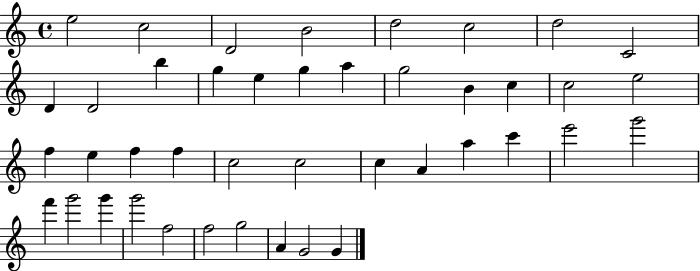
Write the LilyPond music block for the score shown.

{
  \clef treble
  \time 4/4
  \defaultTimeSignature
  \key c \major
  e''2 c''2 | d'2 b'2 | d''2 c''2 | d''2 c'2 | \break d'4 d'2 b''4 | g''4 e''4 g''4 a''4 | g''2 b'4 c''4 | c''2 e''2 | \break f''4 e''4 f''4 f''4 | c''2 c''2 | c''4 a'4 a''4 c'''4 | e'''2 g'''2 | \break f'''4 g'''2 g'''4 | g'''2 f''2 | f''2 g''2 | a'4 g'2 g'4 | \break \bar "|."
}